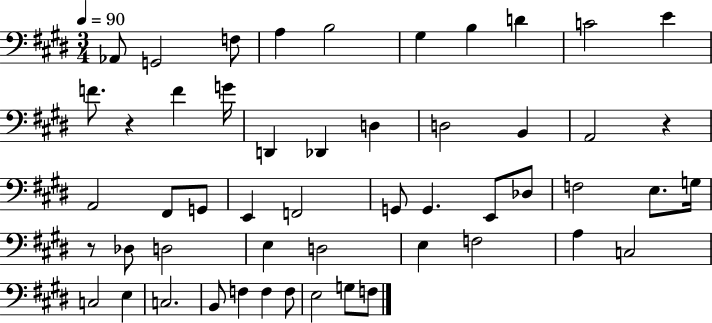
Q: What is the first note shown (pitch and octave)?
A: Ab2